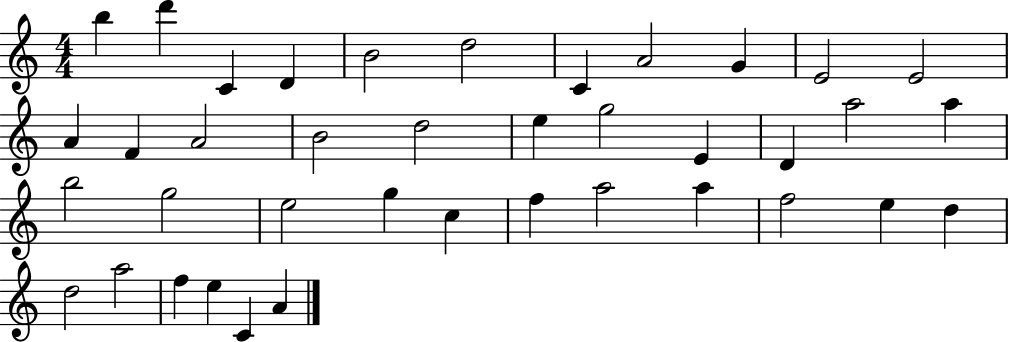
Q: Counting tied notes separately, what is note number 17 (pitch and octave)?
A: E5